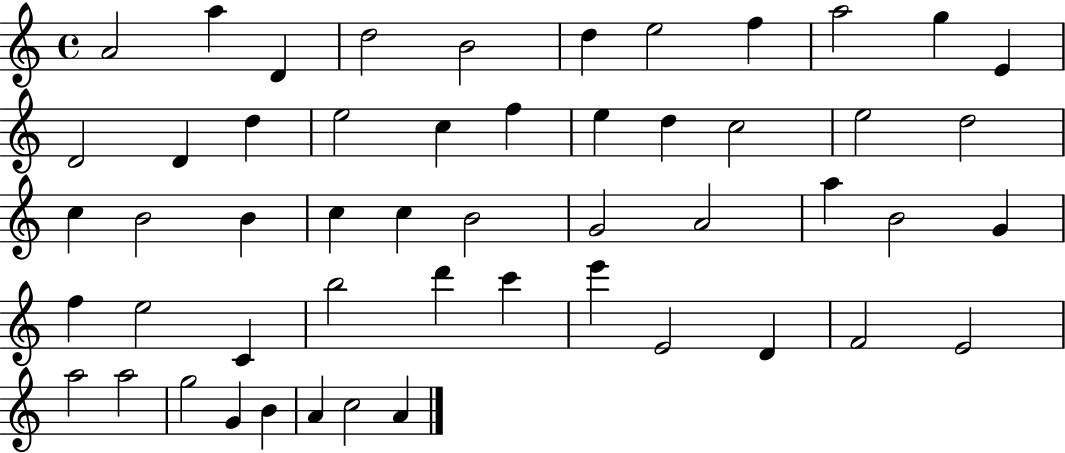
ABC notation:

X:1
T:
M:C
L:1/8
K:C
A4 a2 D2 | d4 B4 | d2 e4 f2 | a4 g2 E2 |
D4 D2 d2 | e4 c2 f2 | e2 d2 c4 | e4 d4 |
c2 B4 B2 | c2 c2 B4 | G4 A4 | a2 B4 G2 |
f2 e4 C2 | b4 d'2 c'2 | e'2 E4 D2 | F4 E4 |
a4 a4 | g4 G2 B2 | A2 c4 A2 |]